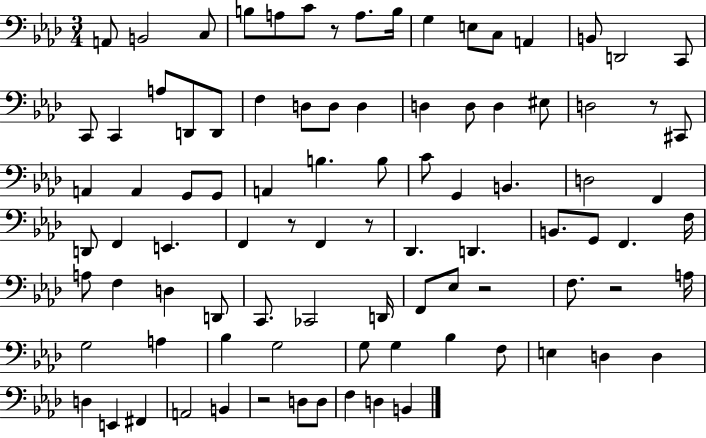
X:1
T:
M:3/4
L:1/8
K:Ab clef=bass
=A,, =B,,4 C, | =B, =A, C z =A,3/2 =B,/2 | G,2 =E, C, =A,,2 | =B,, =D,,4 C,, |
C,, C,,2 =A, =D,, =D,, | F,2 =D, =D, =D,2 | =D,2 =D, =D,2 ^E, | =D,4 z ^C,, |
=A,,2 =A,,2 G,, G,, | =A,,2 =B,3 =B, | C G,,2 =B,,3 | =D,4 F,,2 |
=D,, F,,2 =E,,3 | F,,2 z F,,2 z | D,,3 =D,,3 | =B,,3/2 G,, F,,3 F,/2 |
=A, F,2 =D,2 =D,, | C,,3/2 _C,,4 =D,,/2 | F,, E, z4 | F,3/2 z4 =A,/2 |
G,4 =A,2 | B,2 G,4 | G, G,2 B,2 F, | =E,2 =D,2 =D,2 |
=D,2 =E,,2 ^F,,2 | =A,,4 =B,,2 | z4 =D, =D, | F,2 =D,2 =B,,2 |]